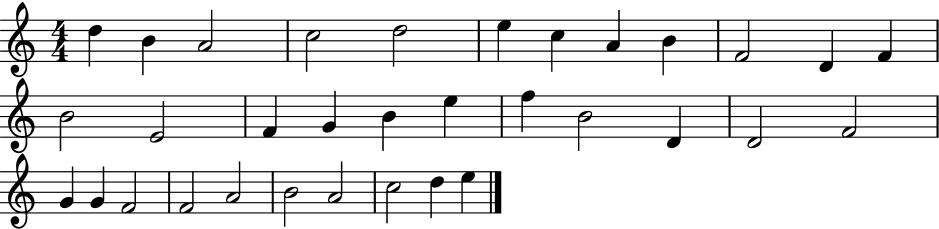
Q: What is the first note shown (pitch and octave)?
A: D5